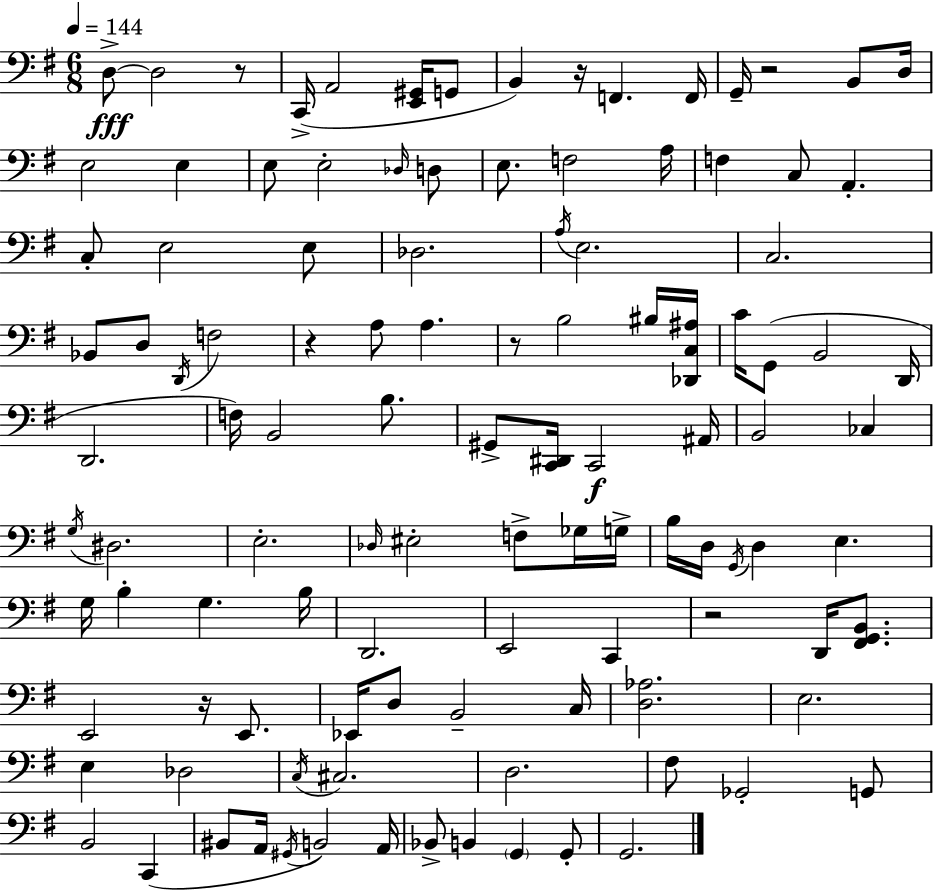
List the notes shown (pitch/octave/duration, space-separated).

D3/e D3/h R/e C2/s A2/h [E2,G#2]/s G2/e B2/q R/s F2/q. F2/s G2/s R/h B2/e D3/s E3/h E3/q E3/e E3/h {Db3/s} D3/e E3/e. F3/h A3/s F3/q C3/e A2/q. C3/e E3/h E3/e Db3/h. {A3/s} E3/h. C3/h. Bb2/e D3/e {D2/s} F3/h R/q A3/e A3/q. R/e B3/h B#3/s [Db2,C3,A#3]/s C4/s G2/e B2/h D2/s D2/h. F3/s B2/h B3/e. G#2/e [C2,D#2]/s C2/h A#2/s B2/h Cb3/q {G3/s} D#3/h. E3/h. {Db3/s} E#3/h F3/e Gb3/s G3/s B3/s D3/s {G2/s} D3/q E3/q. G3/s B3/q G3/q. B3/s D2/h. E2/h C2/q R/h D2/s [F#2,G2,B2]/e. E2/h R/s E2/e. Eb2/s D3/e B2/h C3/s [D3,Ab3]/h. E3/h. E3/q Db3/h {C3/s} C#3/h. D3/h. F#3/e Gb2/h G2/e B2/h C2/q B#2/e A2/s {G#2/s} B2/h A2/s Bb2/e B2/q G2/q G2/e G2/h.